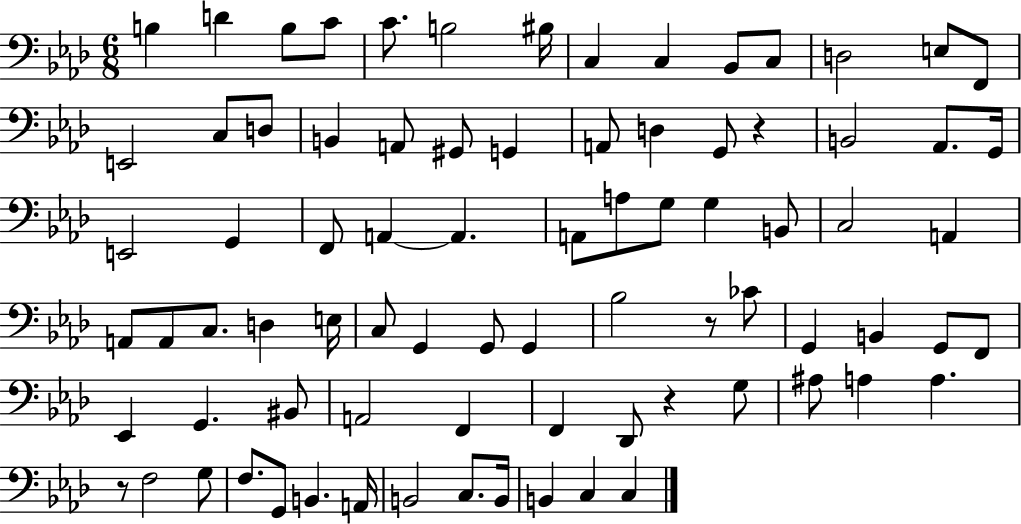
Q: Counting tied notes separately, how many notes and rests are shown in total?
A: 81